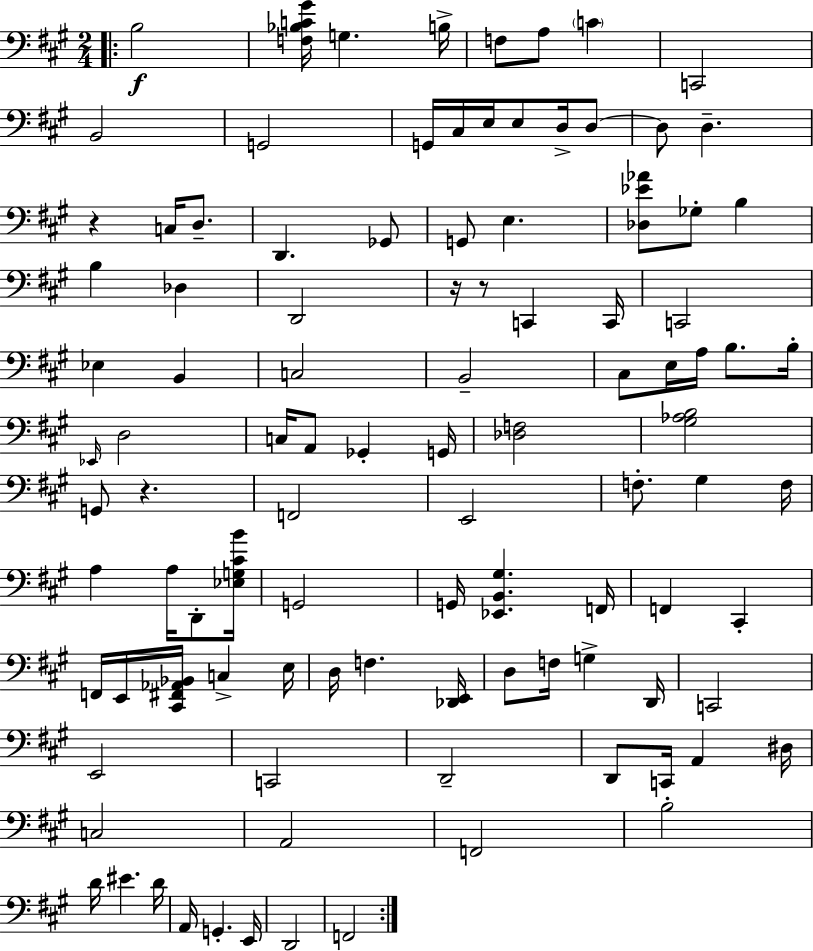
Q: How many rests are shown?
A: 4